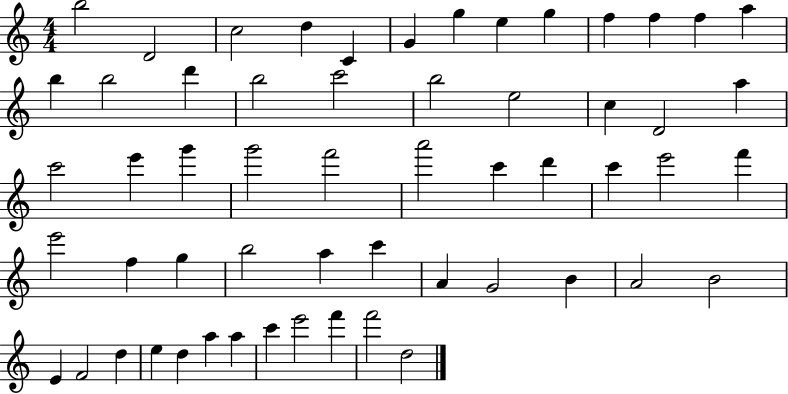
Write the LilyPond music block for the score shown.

{
  \clef treble
  \numericTimeSignature
  \time 4/4
  \key c \major
  b''2 d'2 | c''2 d''4 c'4 | g'4 g''4 e''4 g''4 | f''4 f''4 f''4 a''4 | \break b''4 b''2 d'''4 | b''2 c'''2 | b''2 e''2 | c''4 d'2 a''4 | \break c'''2 e'''4 g'''4 | g'''2 f'''2 | a'''2 c'''4 d'''4 | c'''4 e'''2 f'''4 | \break e'''2 f''4 g''4 | b''2 a''4 c'''4 | a'4 g'2 b'4 | a'2 b'2 | \break e'4 f'2 d''4 | e''4 d''4 a''4 a''4 | c'''4 e'''2 f'''4 | f'''2 d''2 | \break \bar "|."
}